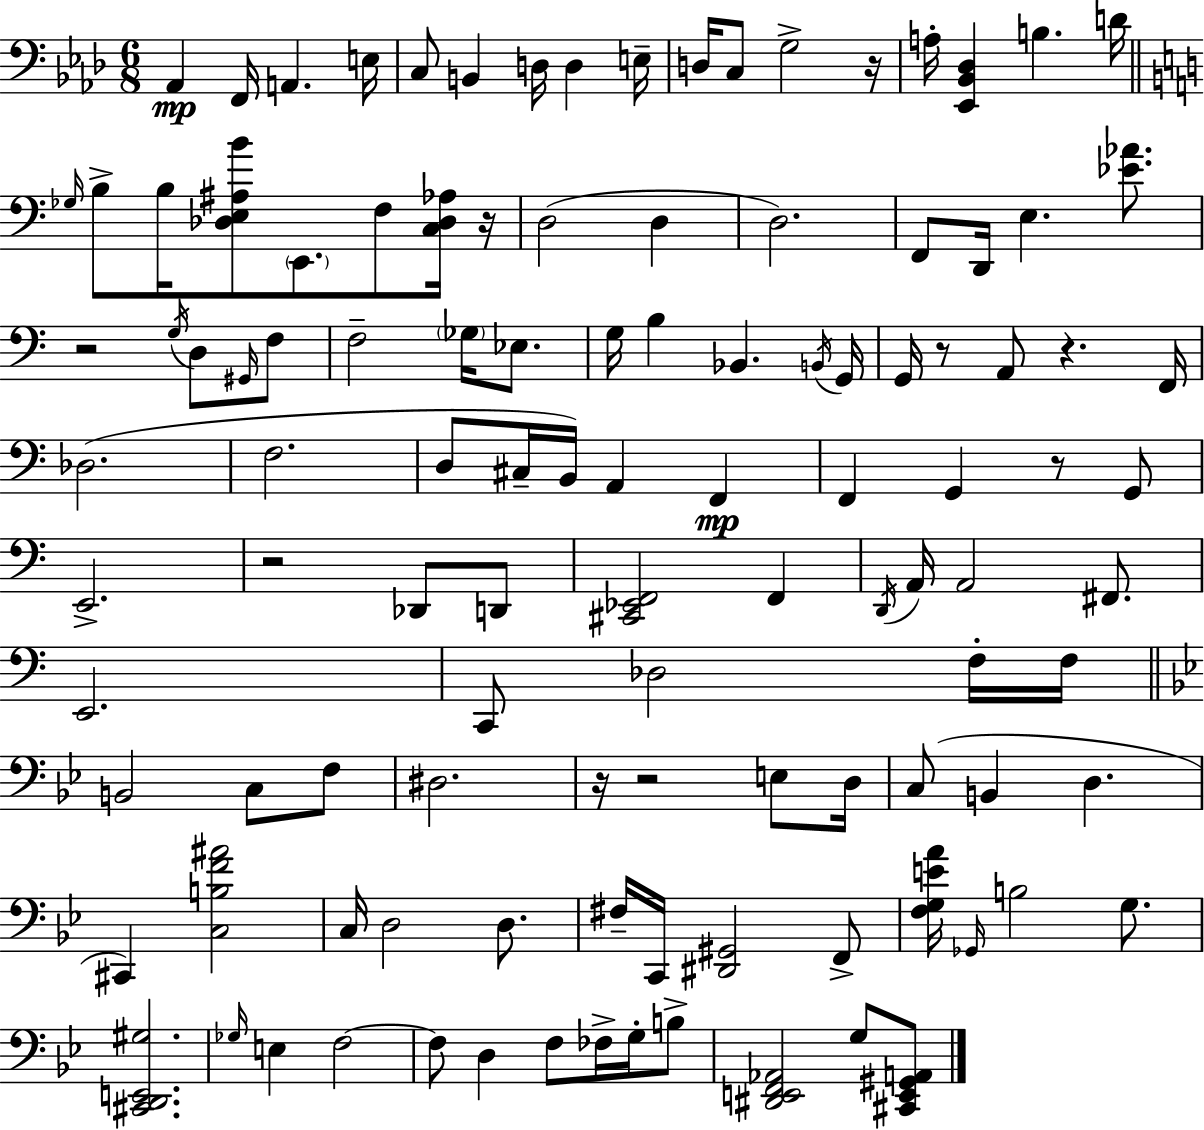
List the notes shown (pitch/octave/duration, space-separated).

Ab2/q F2/s A2/q. E3/s C3/e B2/q D3/s D3/q E3/s D3/s C3/e G3/h R/s A3/s [Eb2,Bb2,Db3]/q B3/q. D4/s {Gb3/s} B3/e B3/s [Db3,E3,A#3,B4]/e E2/e. F3/e [C3,Db3,Ab3]/s R/s D3/h D3/q D3/h. F2/e D2/s E3/q. [Eb4,Ab4]/e. R/h {G3/s} D3/e {G#2/s} F3/e F3/h Gb3/s Eb3/e. G3/s B3/q Bb2/q. {B2/s} G2/s G2/s R/e A2/e R/q. F2/s Db3/h. F3/h. D3/e C#3/s B2/s A2/q F2/q F2/q G2/q R/e G2/e E2/h. R/h Db2/e D2/e [C#2,Eb2,F2]/h F2/q {D2/s} A2/s A2/h F#2/e. E2/h. C2/e Db3/h F3/s F3/s B2/h C3/e F3/e D#3/h. R/s R/h E3/e D3/s C3/e B2/q D3/q. C#2/q [C3,B3,F4,A#4]/h C3/s D3/h D3/e. F#3/s C2/s [D#2,G#2]/h F2/e [F3,G3,E4,A4]/s {Gb2/s} B3/h G3/e. [C#2,D2,E2,G#3]/h. {Gb3/s} E3/q F3/h F3/e D3/q F3/e Fb3/s G3/s B3/e [D#2,E2,F2,Ab2]/h G3/e [C#2,E2,G#2,A2]/e